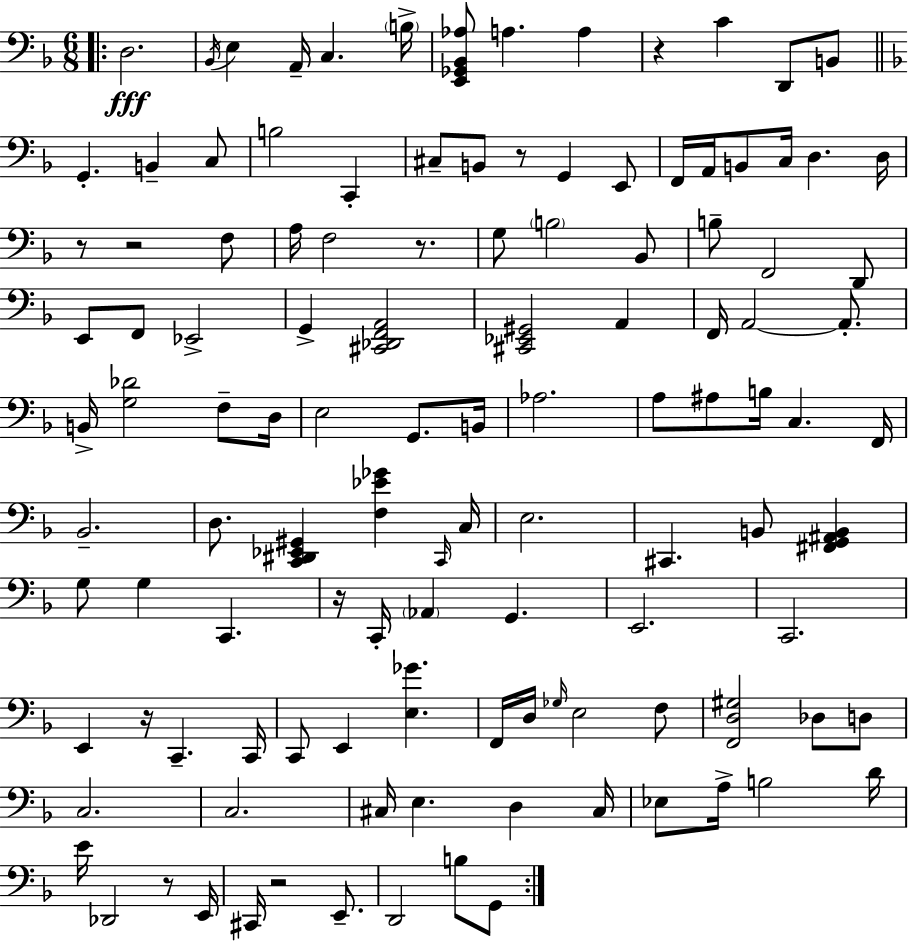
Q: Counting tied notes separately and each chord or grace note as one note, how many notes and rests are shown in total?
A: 118